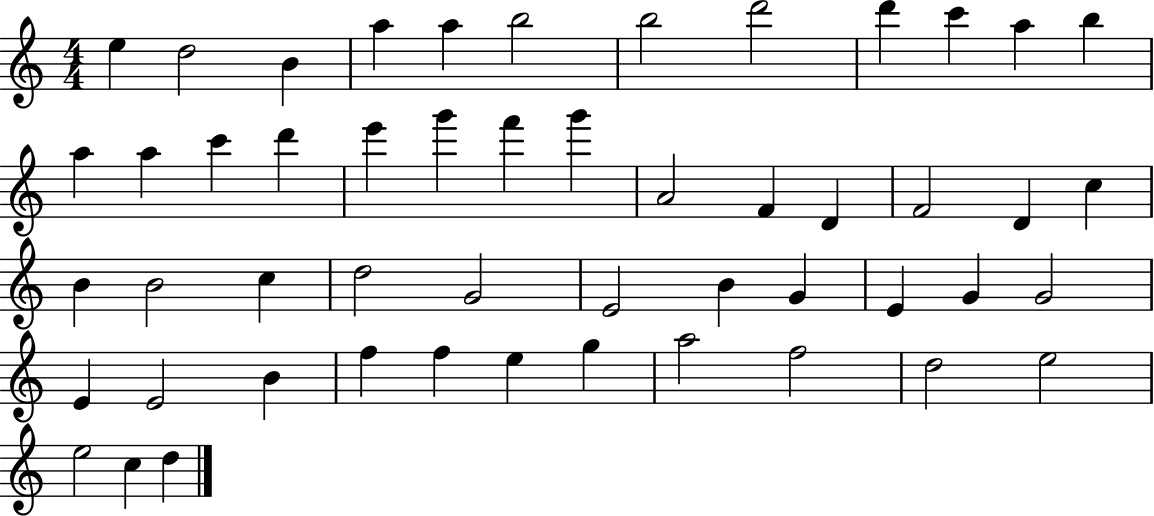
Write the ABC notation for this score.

X:1
T:
M:4/4
L:1/8
K:C
e2 d4 B2 | a2 a2 b4 | b4 d'4 | d'2 c'2 a2 b2 |
a2 a2 c'2 d'2 | e'2 g'2 f'2 g'2 | A4 F2 D2 | F4 D2 c2 |
B2 B4 c2 | d4 G4 | E4 B2 G2 | E2 G2 G4 |
E2 E4 B2 | f2 f2 e2 g2 | a4 f4 | d4 e4 |
e4 c2 d2 |]